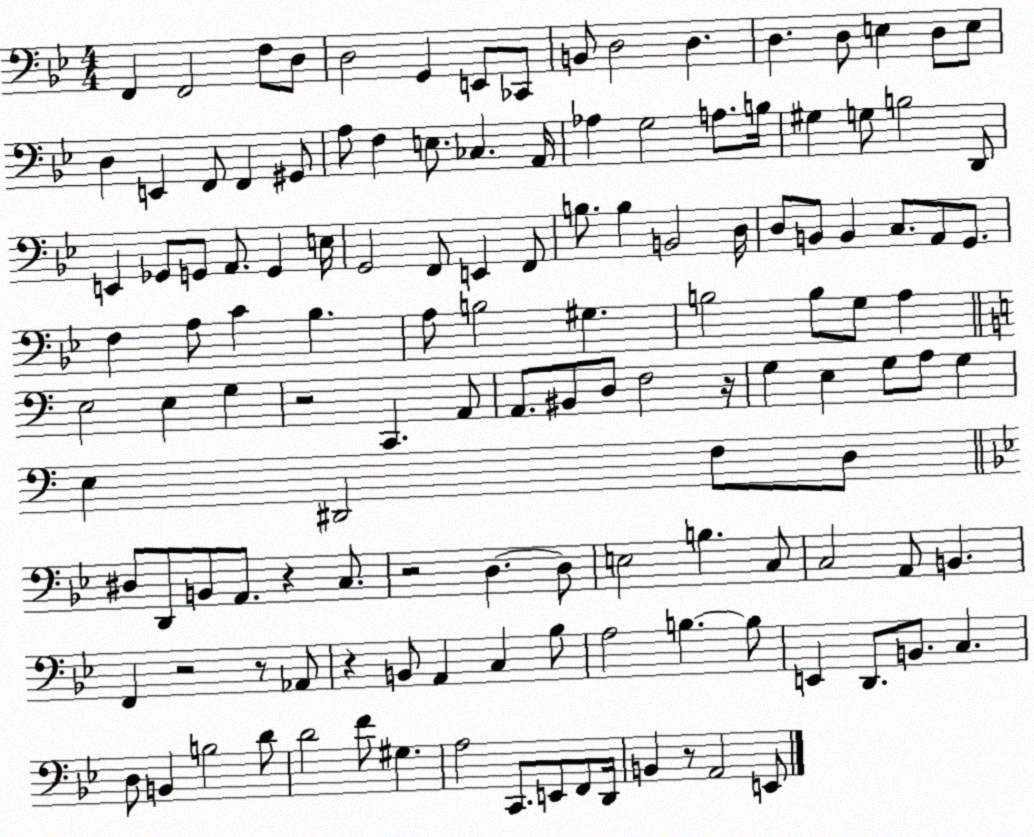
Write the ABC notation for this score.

X:1
T:
M:4/4
L:1/8
K:Bb clef=bass
F,,2 F,,4 F, D, | D,4 G,,2 =E,, _C,, | =B,, D,4 D,3 | D,3 D, =E,2 D, =E, |
D,2 =E,,2 F,, F,,2 ^G,, | A, F,2 =E,3/2 _C,3 A,,/2 | _A,2 G,4 =A,3/2 =B,/2 | ^G,2 =G, =B,4 D,, |
=E,,2 _G,, =G,, A,,3/2 =G,,2 =E,/2 | G,,4 F,, =E,,2 F,, | =B,3/2 =B,2 =B,,4 D,/2 | D, =B,, =B,,2 C,3/2 A,, G,,3/2 |
F,2 A, C2 B,3 | A, =B,4 ^G,3 | =B,4 =B, G, A,2 ||
K:Am clef=bass
E,4 E,2 G,2 | z4 C,,3 A,, | A,,3/2 ^B,, D, F,4 z/2 | G,2 E,2 G, A, G,2 |
E,2 ^D,,4 F, =D, ||
K:Gm clef=bass
^D, =D,, =B,, A,,3/2 z2 C,3/2 | z4 D,3- D, | =E,4 =B,3 C, | C,4 A,, =B,,3 |
F,,2 z4 z _A,, | z2 =B,, A,,2 C,2 _B, | A,4 =B,3- =B, | =E,,2 D,,3/2 =B,,3/2 C,3 |
D, =B,,2 =B,4 D | D4 F ^G,3 | A,4 C,,3/2 =E,, F,, D,,/2 | =B,,2 z A,,4 =E,, |]